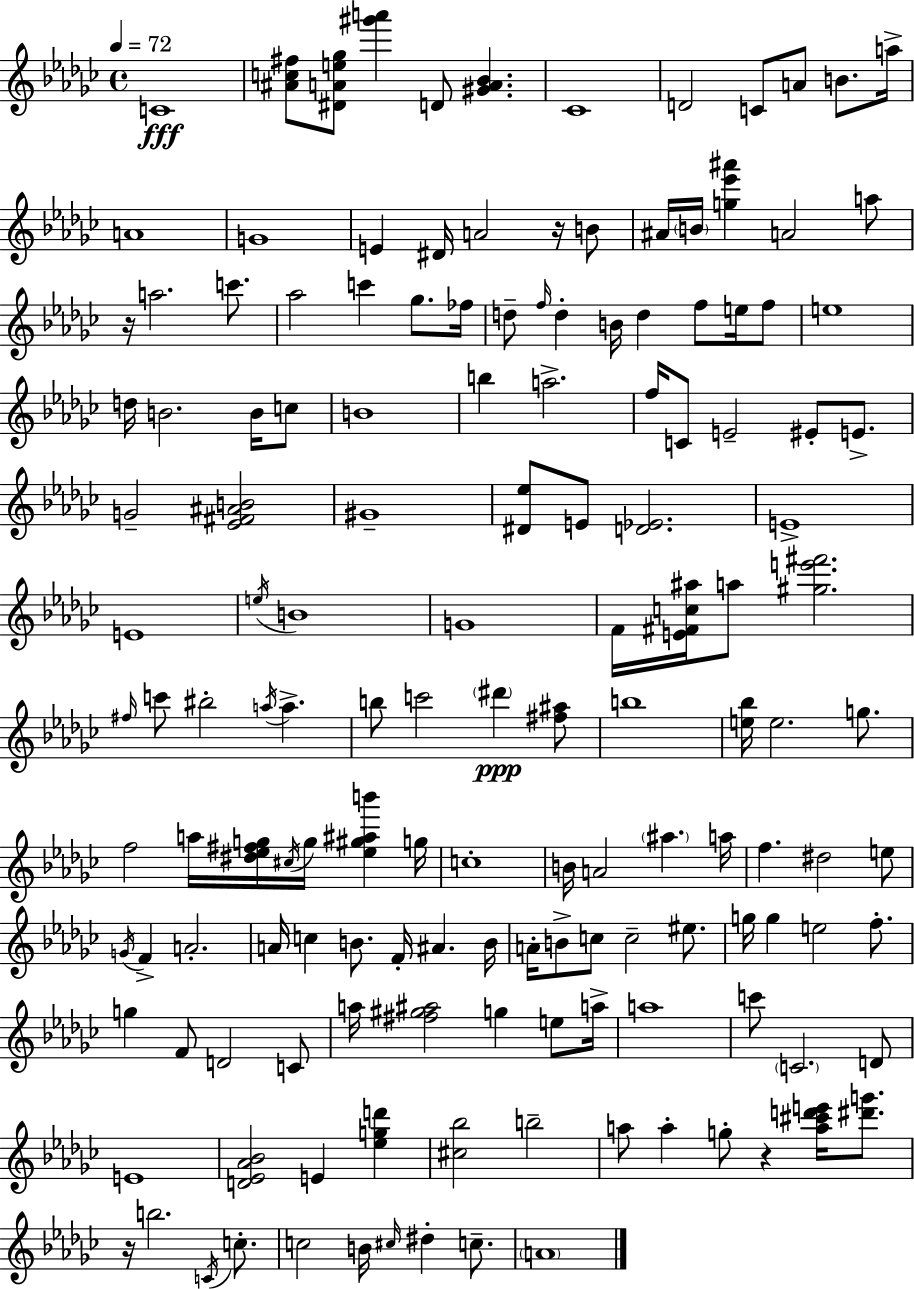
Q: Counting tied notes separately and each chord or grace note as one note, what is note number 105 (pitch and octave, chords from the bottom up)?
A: C5